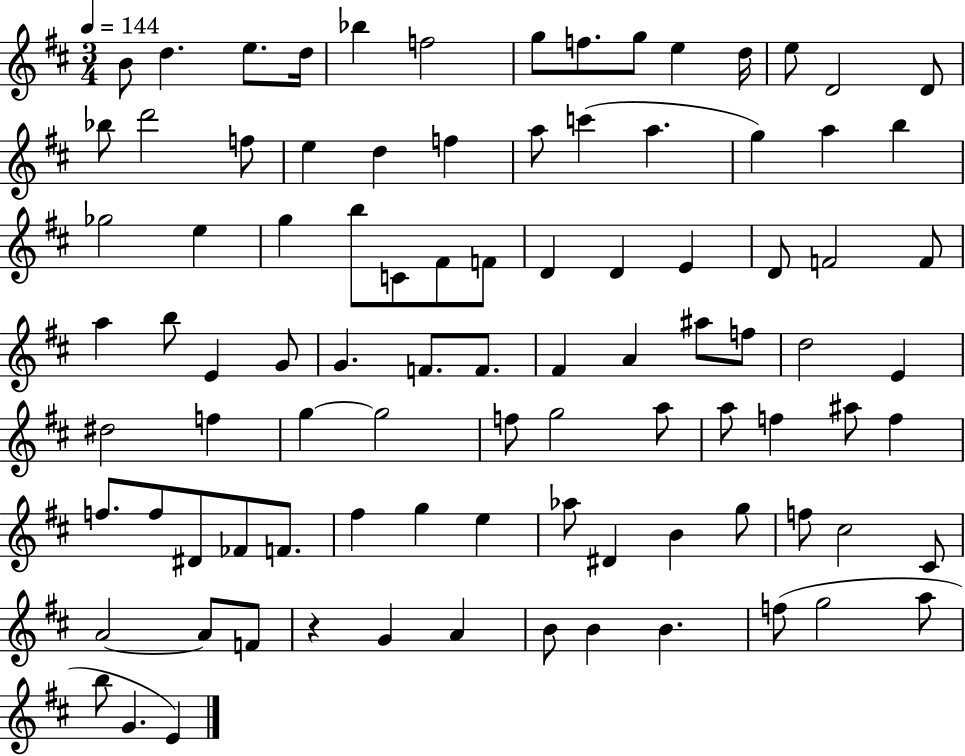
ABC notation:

X:1
T:
M:3/4
L:1/8
Q:1/4=144
K:D
B d3 e3/2 d/2 | _b2 =f4 | g =f3/2 g e2 d/2 | e D4 D |
_b d'4 =f | e2 d2 =f2 | a (=c'2 a3 | g2) a2 b2 |
_g4 e2 | g2 b =C F =F | D2 D2 E2 | D =F4 =F |
a2 b E2 G | G3 =F3/2 =F3/2 | F2 A2 ^a =f | d4 E2 |
^d4 =f2 | g2- g4 | =f g4 a | a =f2 ^a =f2 |
=f3/2 =f ^D _F =F3/2 | f2 g2 e2 | _a ^D2 B2 g | =f c4 C |
A4- A =F | z2 G2 A2 | B B2 B3 | (=f g4 a |
b G3 E2) |]